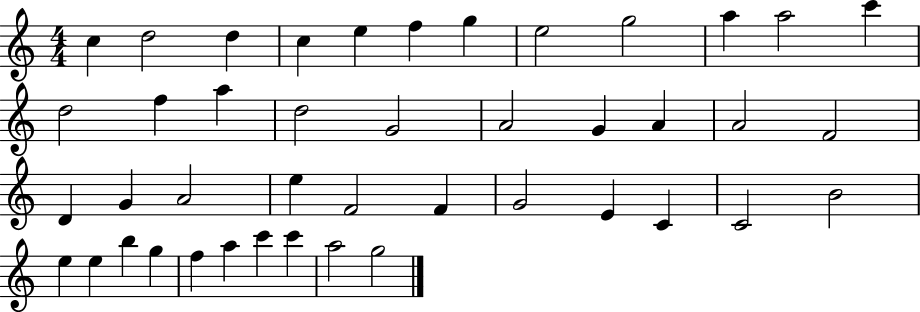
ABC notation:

X:1
T:
M:4/4
L:1/8
K:C
c2 d4 d2 | c2 e2 f2 g2 | e4 g4 | a2 a4 c'2 |
d4 f2 a2 | d4 G4 | A4 G2 A2 | A4 F4 |
D2 G2 A4 | e2 F4 F2 | G4 E2 C2 | C4 B4 |
e2 e2 b2 g2 | f2 a2 c'2 c'2 | a4 g4 |]